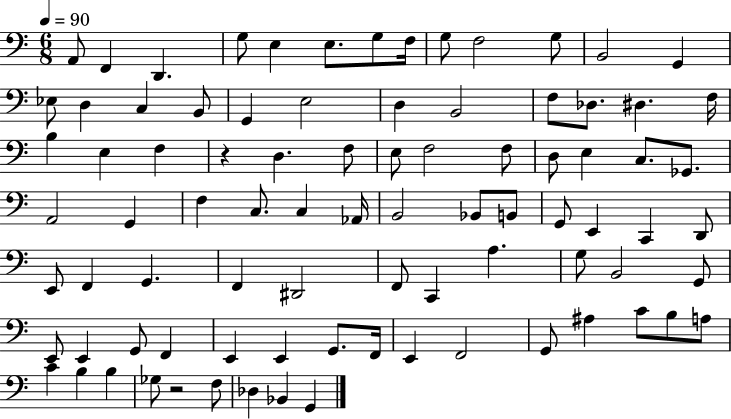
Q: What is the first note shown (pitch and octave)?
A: A2